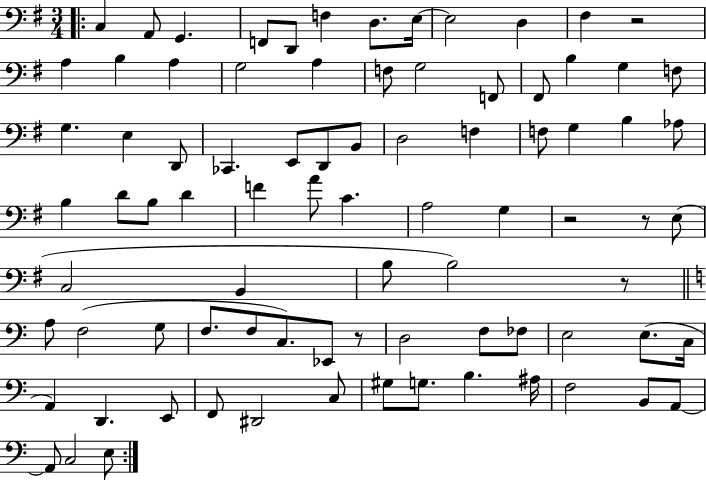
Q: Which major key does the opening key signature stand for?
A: G major